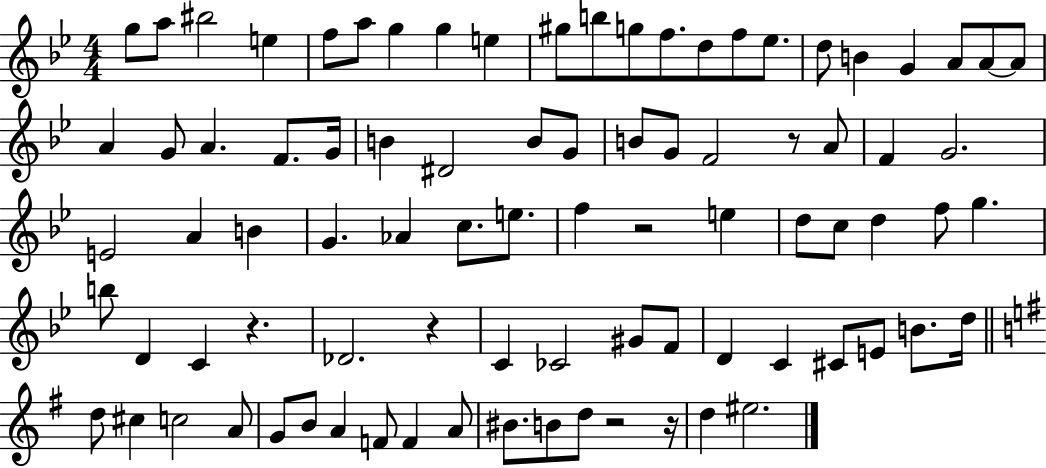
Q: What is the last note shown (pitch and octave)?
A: E#5